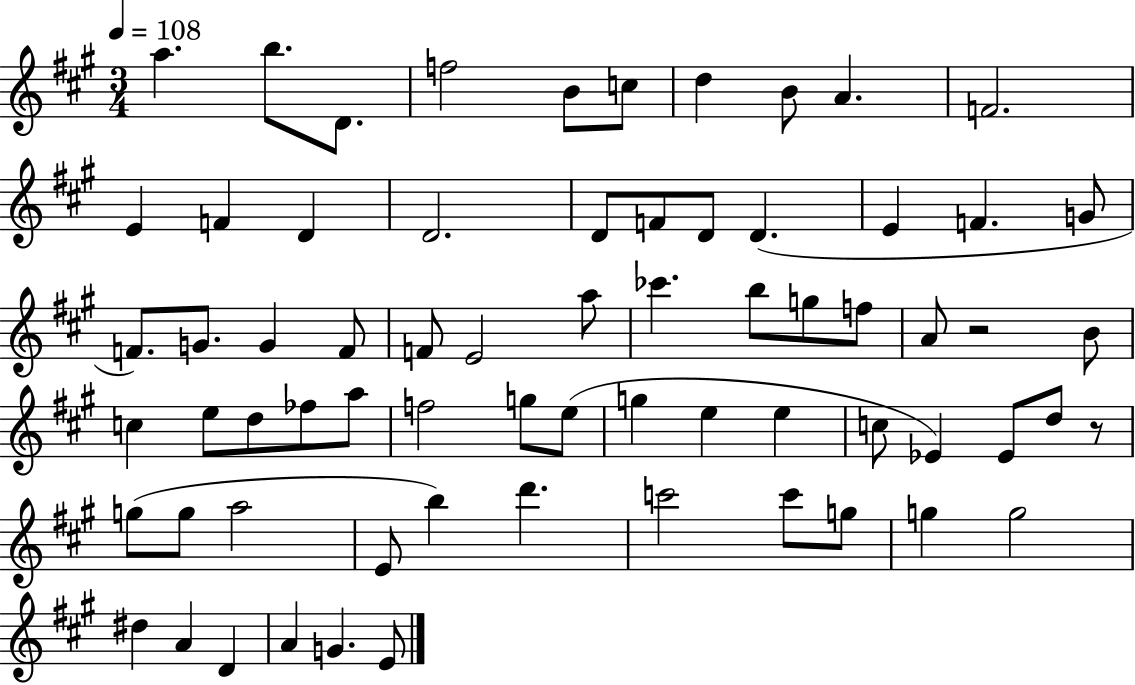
{
  \clef treble
  \numericTimeSignature
  \time 3/4
  \key a \major
  \tempo 4 = 108
  a''4. b''8. d'8. | f''2 b'8 c''8 | d''4 b'8 a'4. | f'2. | \break e'4 f'4 d'4 | d'2. | d'8 f'8 d'8 d'4.( | e'4 f'4. g'8 | \break f'8.) g'8. g'4 f'8 | f'8 e'2 a''8 | ces'''4. b''8 g''8 f''8 | a'8 r2 b'8 | \break c''4 e''8 d''8 fes''8 a''8 | f''2 g''8 e''8( | g''4 e''4 e''4 | c''8 ees'4) ees'8 d''8 r8 | \break g''8( g''8 a''2 | e'8 b''4) d'''4. | c'''2 c'''8 g''8 | g''4 g''2 | \break dis''4 a'4 d'4 | a'4 g'4. e'8 | \bar "|."
}